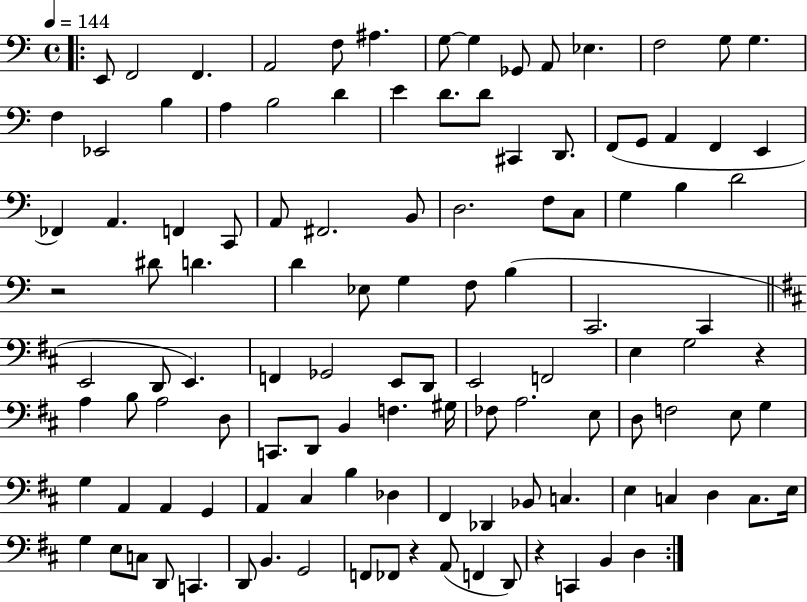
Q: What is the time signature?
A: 4/4